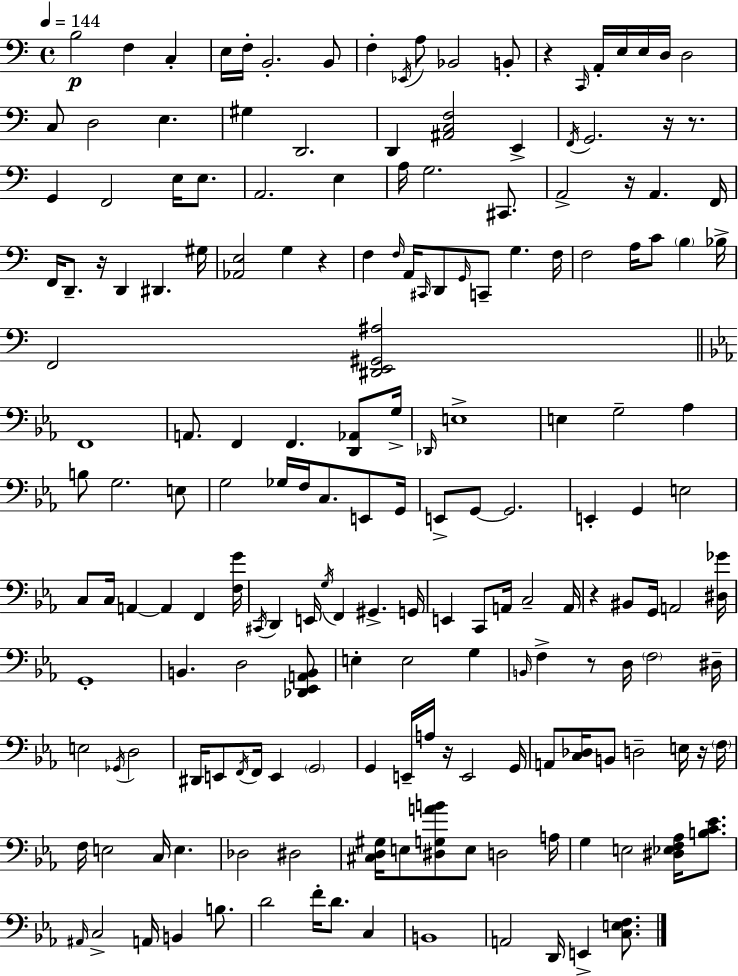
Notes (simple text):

B3/h F3/q C3/q E3/s F3/s B2/h. B2/e F3/q {Eb2/s} A3/e Bb2/h B2/e R/q {C2/s} A2/s E3/s E3/s D3/s D3/h C3/e D3/h E3/q. G#3/q D2/h. D2/q [A#2,C3,F3]/h E2/q {F2/s} G2/h. R/s R/e. G2/q F2/h E3/s E3/e. A2/h. E3/q A3/s G3/h. C#2/e. A2/h R/s A2/q. F2/s F2/s D2/e. R/s D2/q D#2/q. G#3/s [Ab2,E3]/h G3/q R/q F3/q {F3/s} A2/s {C#2/s} D2/e {G2/s} C2/e G3/q. F3/s F3/h A3/s C4/e B3/q Bb3/s F2/h [D#2,E2,G#2,A#3]/h F2/w A2/e. F2/q F2/q. [D2,Ab2]/e G3/s {Db2/s} E3/w E3/q G3/h Ab3/q B3/e G3/h. E3/e G3/h Gb3/s F3/s C3/e. E2/e G2/s E2/e G2/e G2/h. E2/q G2/q E3/h C3/e C3/s A2/q A2/q F2/q [F3,G4]/s {C#2/s} D2/q E2/s {G3/s} F2/q G#2/q. G2/s E2/q C2/e A2/s C3/h A2/s R/q B#2/e G2/s A2/h [D#3,Gb4]/s G2/w B2/q. D3/h [Db2,Eb2,A2,B2]/e E3/q E3/h G3/q {B2/s} F3/q R/e D3/s F3/h D#3/s E3/h {Gb2/s} D3/h D#2/s E2/e {F2/s} F2/s E2/q G2/h G2/q E2/s A3/s R/s E2/h G2/s A2/e [C3,Db3]/s B2/e D3/h E3/s R/s F3/s F3/s E3/h C3/s E3/q. Db3/h D#3/h [C#3,D3,G#3]/s E3/e [D#3,G3,A4,B4]/e E3/e D3/h A3/s G3/q E3/h [D#3,Eb3,F3,Ab3]/s [B3,C4,Eb4]/e. {A#2/s} C3/h A2/s B2/q B3/e. D4/h F4/s D4/e. C3/q B2/w A2/h D2/s E2/q [C3,E3,F3]/e.